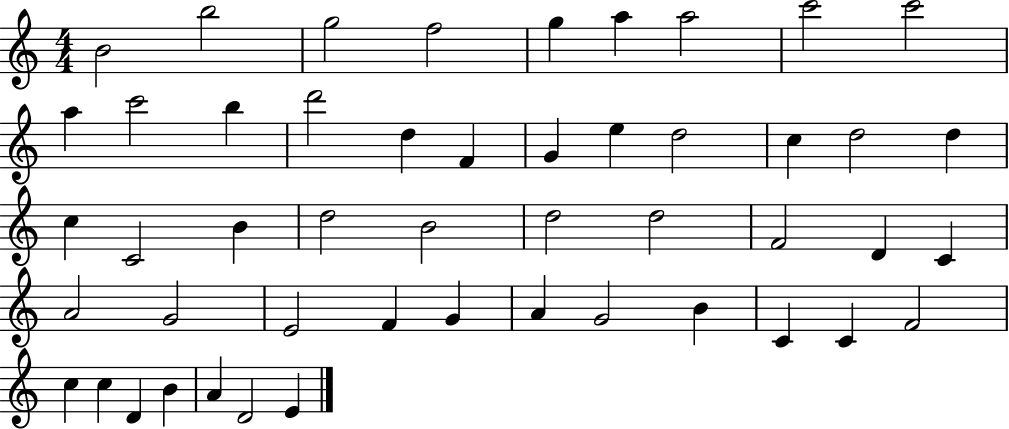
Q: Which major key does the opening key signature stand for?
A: C major